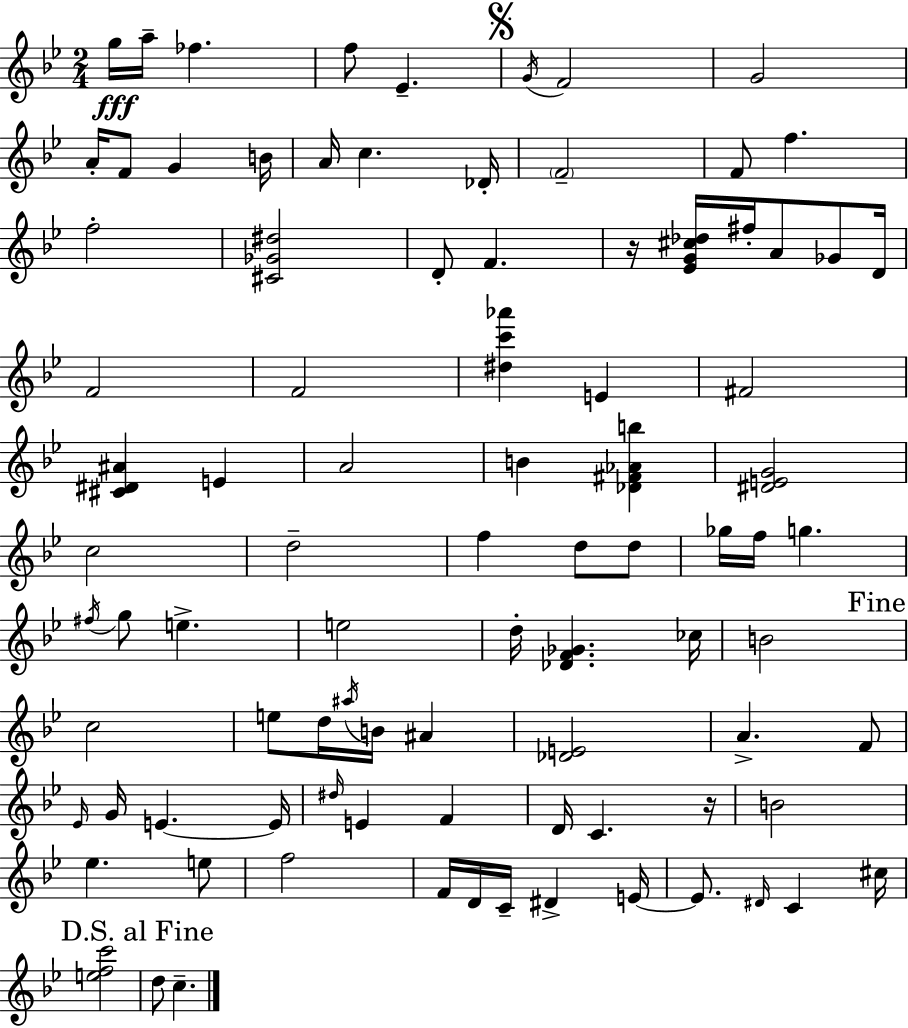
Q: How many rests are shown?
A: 2